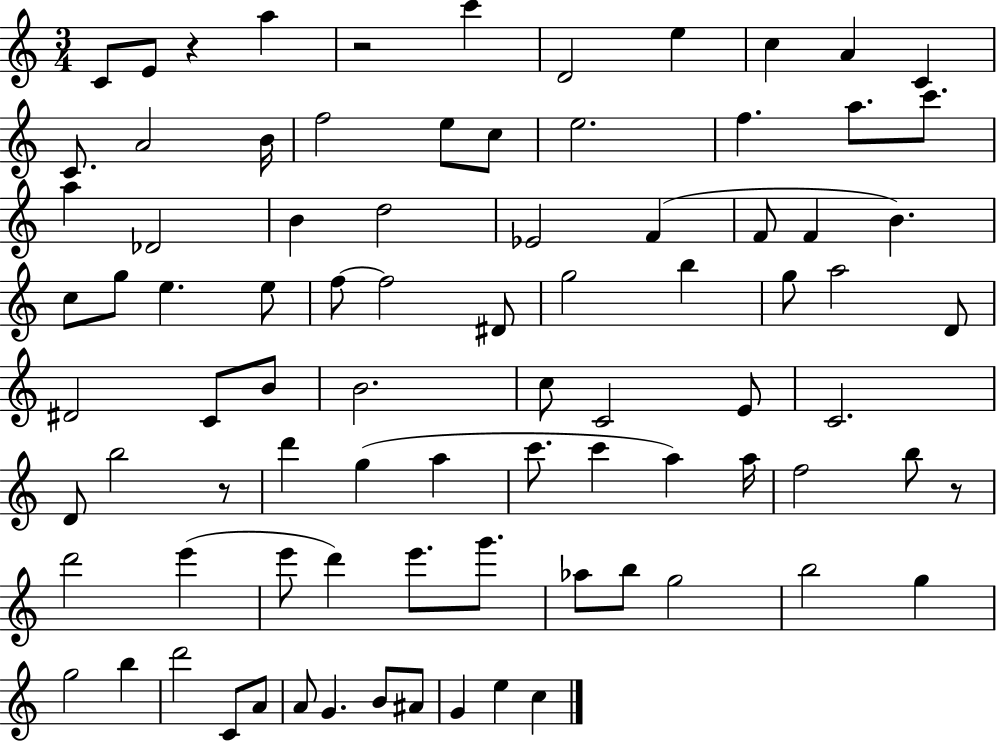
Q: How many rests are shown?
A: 4